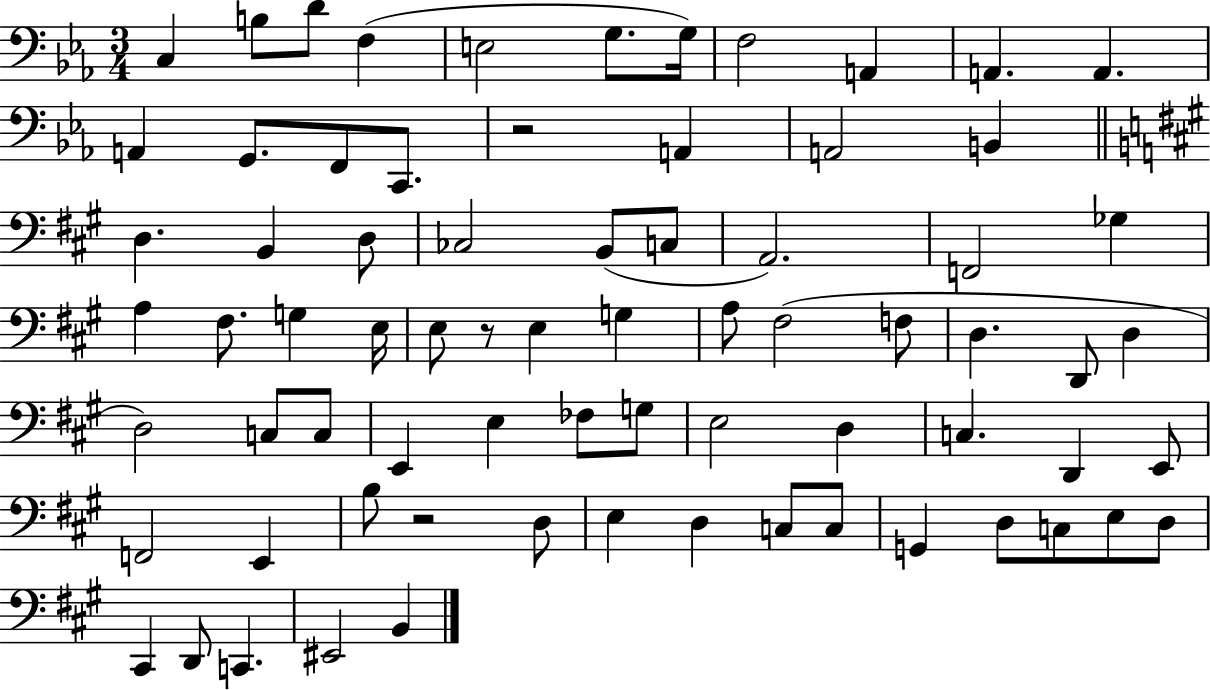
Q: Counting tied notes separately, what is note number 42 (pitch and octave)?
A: C3